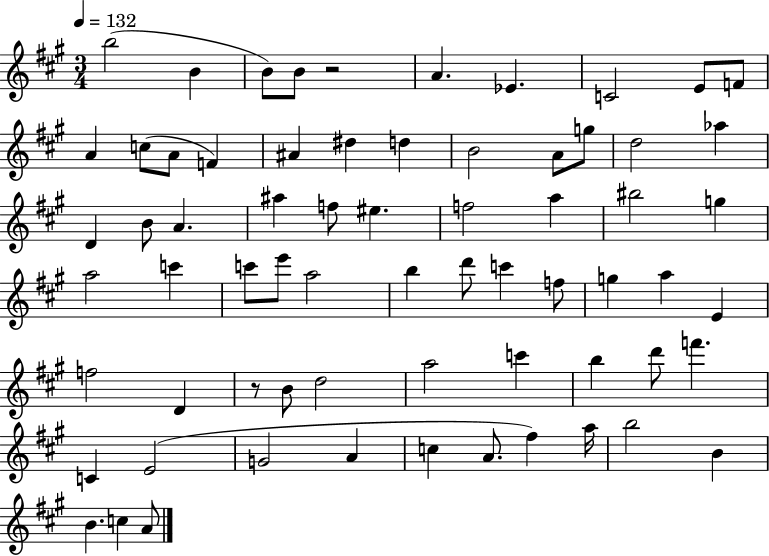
B5/h B4/q B4/e B4/e R/h A4/q. Eb4/q. C4/h E4/e F4/e A4/q C5/e A4/e F4/q A#4/q D#5/q D5/q B4/h A4/e G5/e D5/h Ab5/q D4/q B4/e A4/q. A#5/q F5/e E#5/q. F5/h A5/q B#5/h G5/q A5/h C6/q C6/e E6/e A5/h B5/q D6/e C6/q F5/e G5/q A5/q E4/q F5/h D4/q R/e B4/e D5/h A5/h C6/q B5/q D6/e F6/q. C4/q E4/h G4/h A4/q C5/q A4/e. F#5/q A5/s B5/h B4/q B4/q. C5/q A4/e